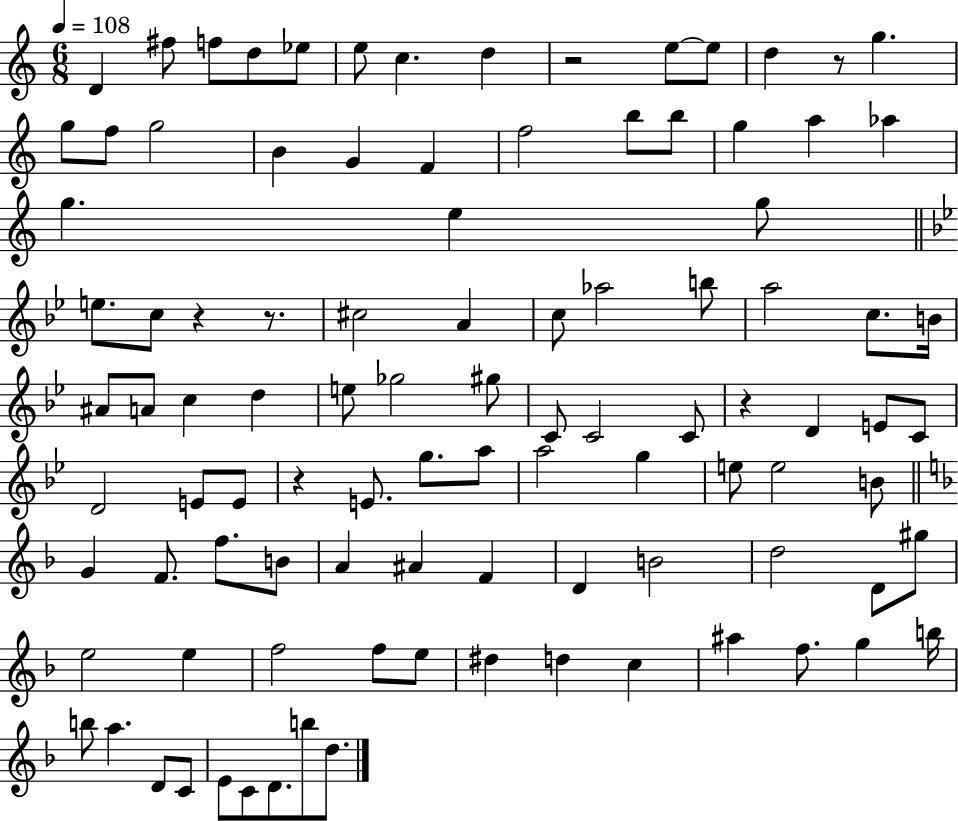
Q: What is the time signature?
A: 6/8